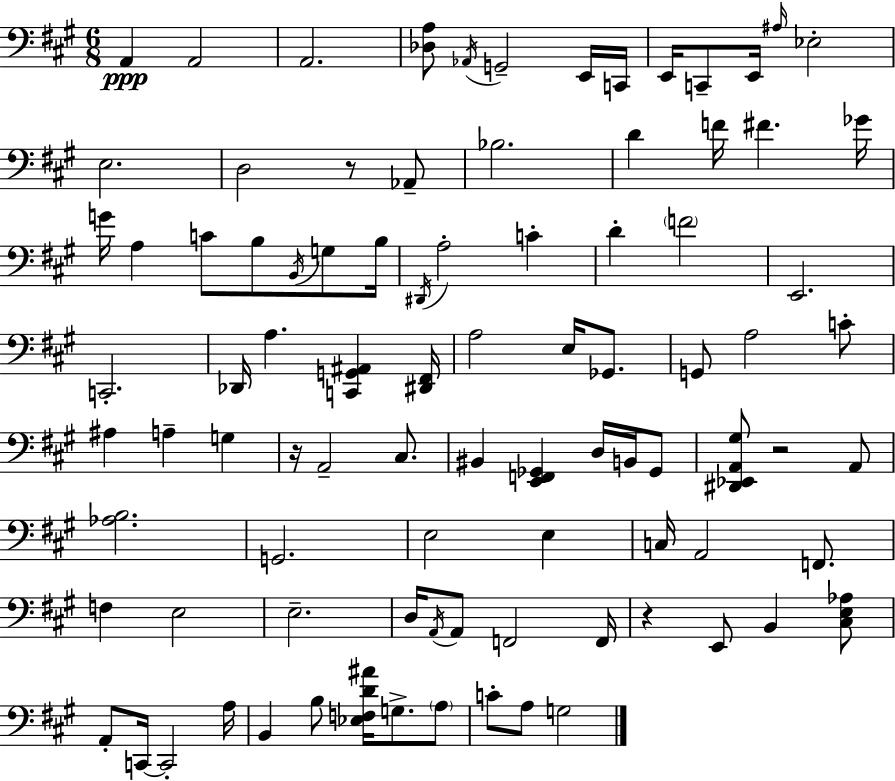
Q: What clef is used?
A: bass